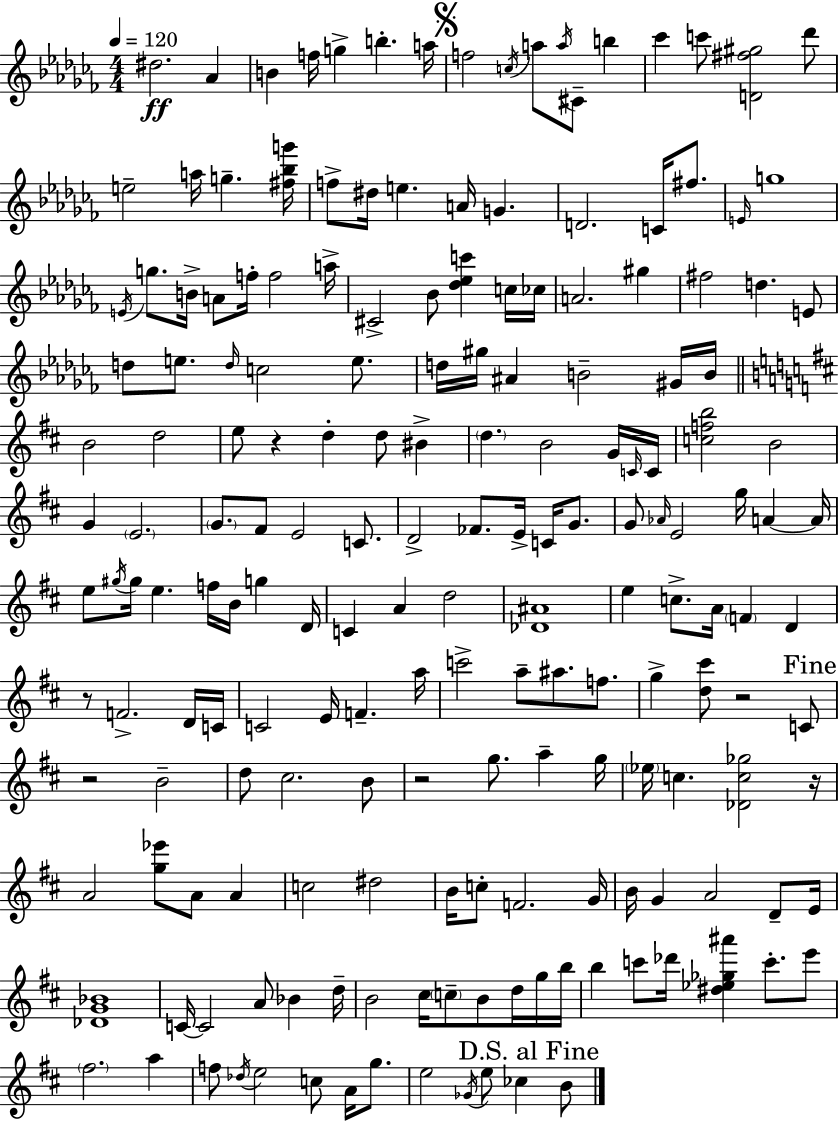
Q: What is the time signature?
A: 4/4